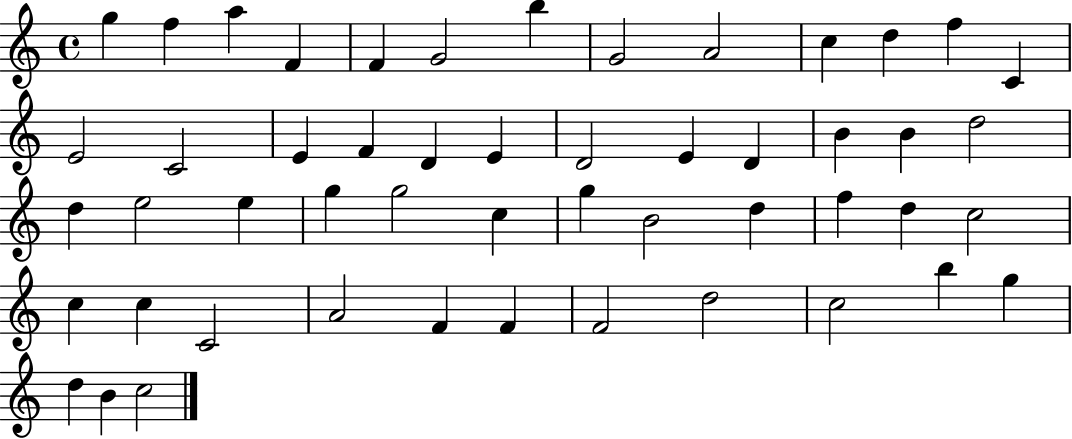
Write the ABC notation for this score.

X:1
T:
M:C
L:1/8
K:C
g2 f2 a2 F2 | F2 G4 b2 | G4 A4 | c2 d2 f2 C2 |
E4 C4 | E2 F2 D2 E2 | D4 E2 D2 | B2 B2 d4 |
d2 e4 e2 | g2 g4 c2 | g2 B4 d2 | f2 d2 c4 |
c2 c2 C4 | A4 F2 F2 | F4 d4 | c4 b2 g2 |
d2 B2 c4 |]